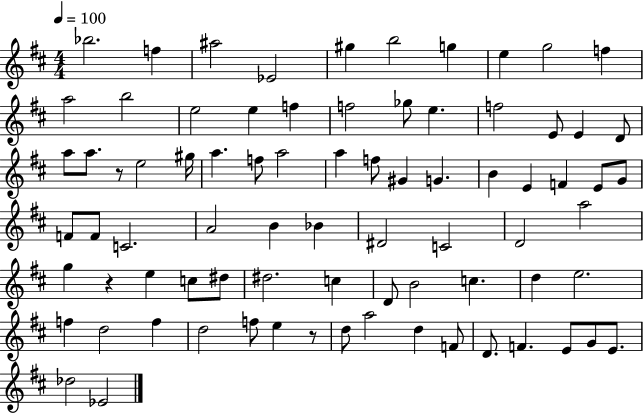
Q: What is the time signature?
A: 4/4